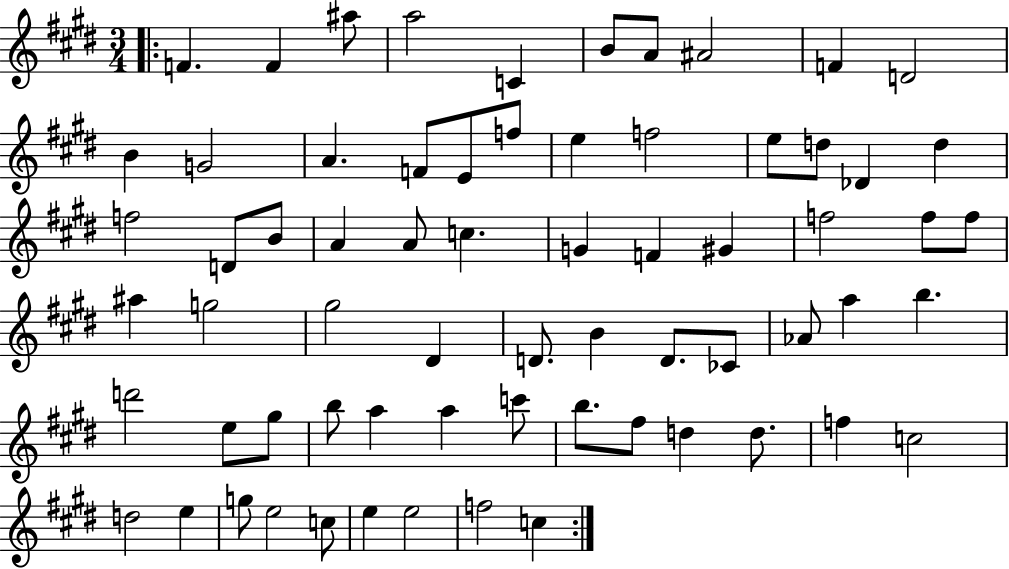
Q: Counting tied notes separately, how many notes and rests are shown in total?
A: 67